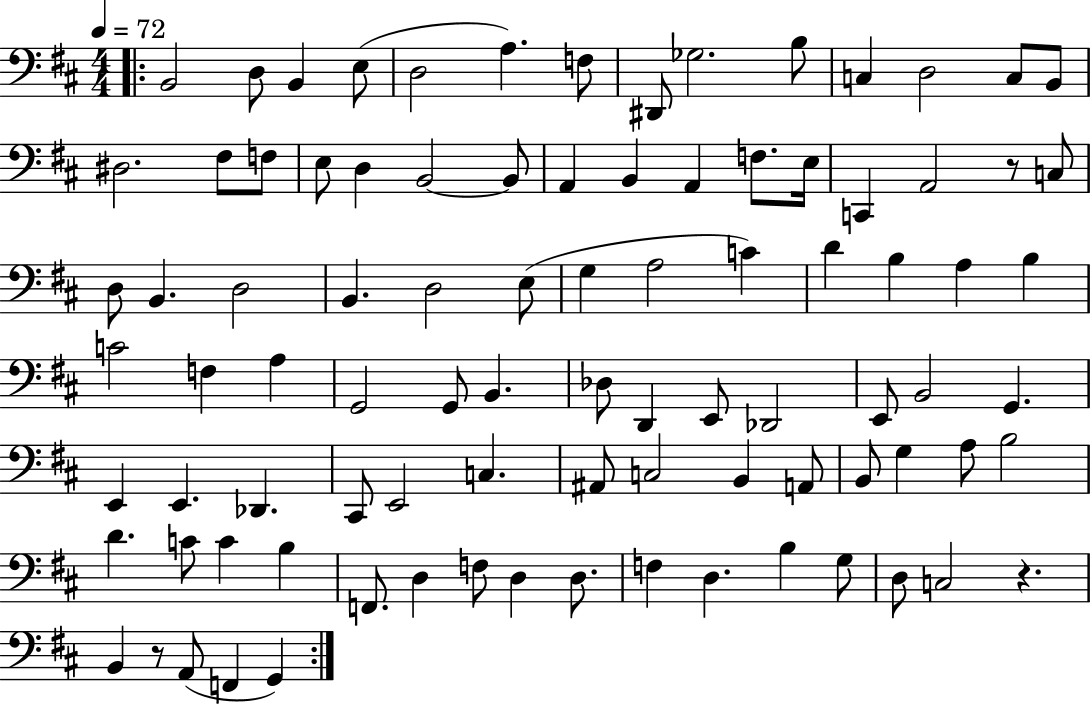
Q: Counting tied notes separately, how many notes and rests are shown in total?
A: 91